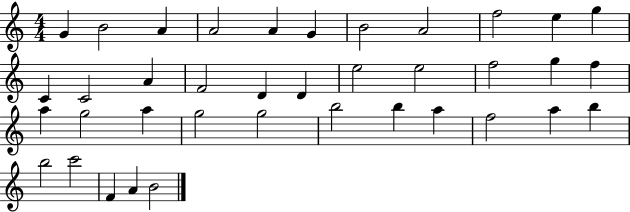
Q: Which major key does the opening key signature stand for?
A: C major